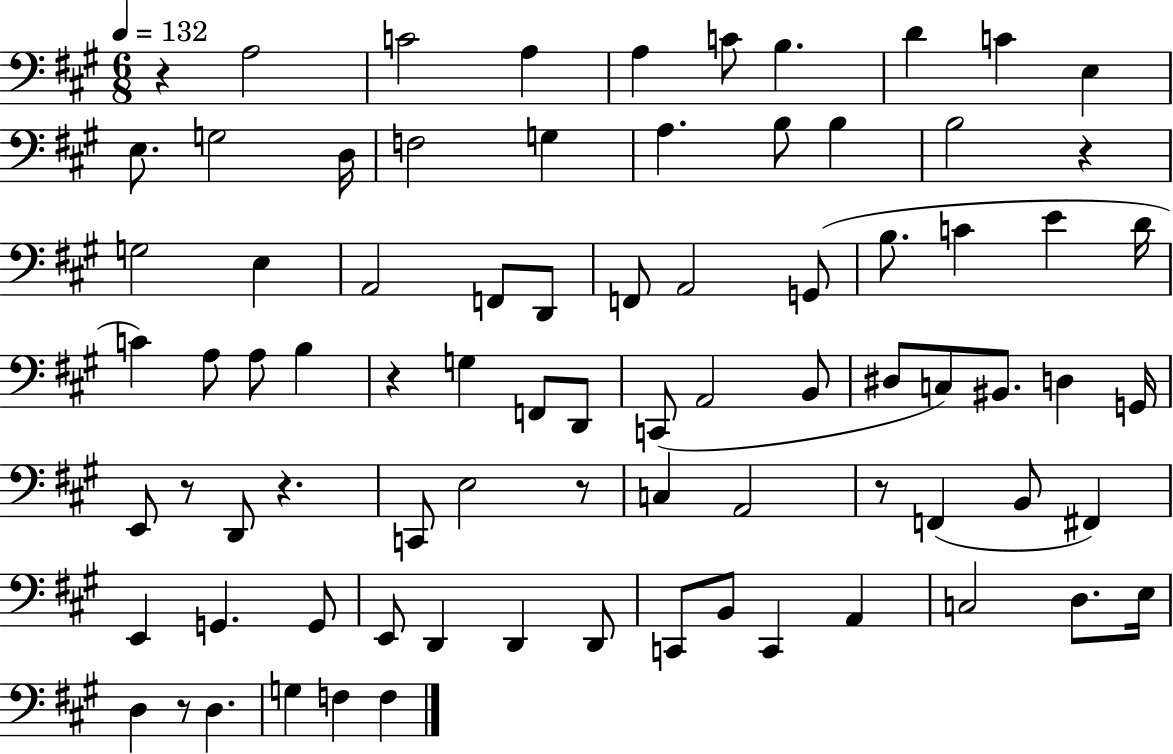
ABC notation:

X:1
T:
M:6/8
L:1/8
Q:1/4=132
K:A clef=bass
z2 A,4 | =C4 A,2 | A,2 =C B,3 | D2 =C2 E,2 |
E,3/2 =G,4 D,/2 | =F,4 =G,2 | A,3 B, B,2 | B,4 z2 |
=G,4 E,2 | A,,4 =F,, D,, | =F,, A,,4 (=G,, | B,3/2 =C2 E2 D/2 |
=C2) A, A, B,2 | z2 =G,2 =F,, D,, | (=C,, A,,4 B,, | ^D, =C,) ^B,,3/2 =D,2 =G,,/2 |
E,, z D,, z3 | =C,, E,4 z | =C,2 A,,4 | z (=F,,2 B,, ^F,,2) |
E,,2 =G,,3 =G,, | E,, D,,2 D,,2 D,, | =C,, B,, =C,,2 A,,2 | =C,4 D,3/2 E,/2 |
D,2 z D,3 | =G,2 =F,2 =F,2 |]